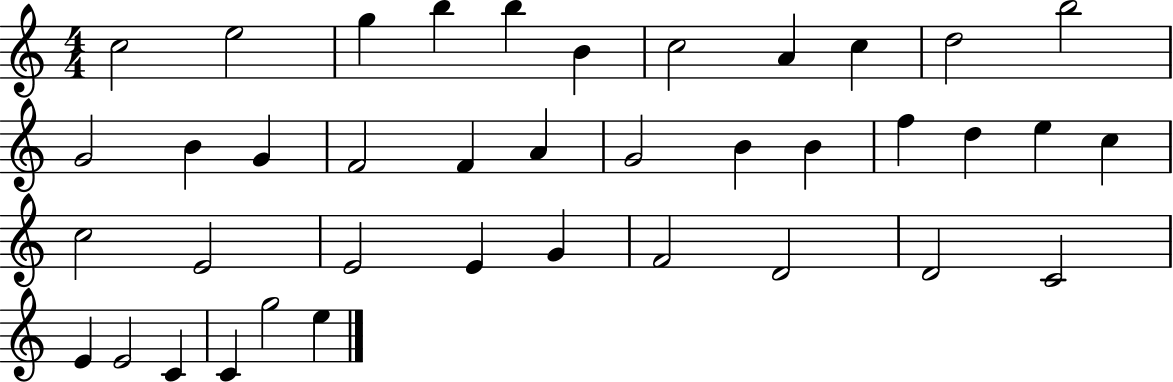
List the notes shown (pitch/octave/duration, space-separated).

C5/h E5/h G5/q B5/q B5/q B4/q C5/h A4/q C5/q D5/h B5/h G4/h B4/q G4/q F4/h F4/q A4/q G4/h B4/q B4/q F5/q D5/q E5/q C5/q C5/h E4/h E4/h E4/q G4/q F4/h D4/h D4/h C4/h E4/q E4/h C4/q C4/q G5/h E5/q